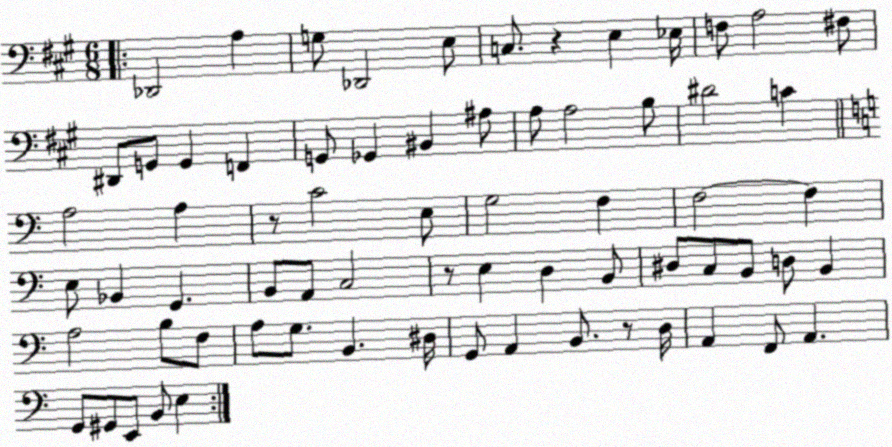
X:1
T:
M:6/8
L:1/8
K:A clef=bass
|: _D,,4 A,2 | =G, _D,,4 E, | =C,3/2 z2 E,2 _E,/2 | =F, A,4 ^F, |
^D,, =G,, =G,,2 =F,,2 | =G,, _G,,2 ^B,,2 ^A, | A, A,4 B, | ^D4 =C2 ||
K:C clef=bass
A,4 A,2 | z C4 E, | G,4 F,2 | F,4- F,2 |
E, _B,,2 G,,3 | B,, A,, C,4 | z E,2 D,2 B,, | ^D, C, B,, =D, B,,2 |
A,4 B, F, | A, G,3/2 B,,3 ^D,/2 | G,, A,,2 B,,3/2 z D,/2 | A,,2 F,, A,,3 |
G,, ^G,, E,, B,, E,2 :|